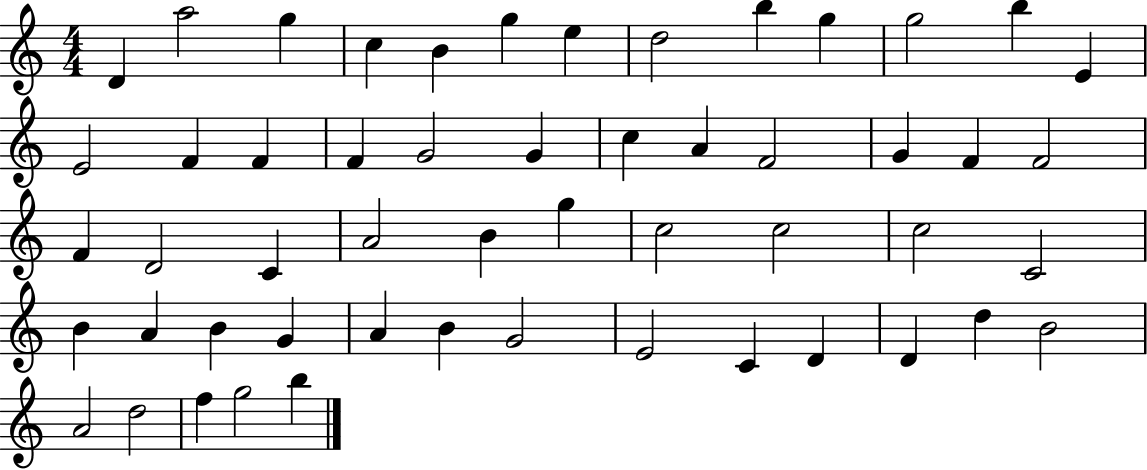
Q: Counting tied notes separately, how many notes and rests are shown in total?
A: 53